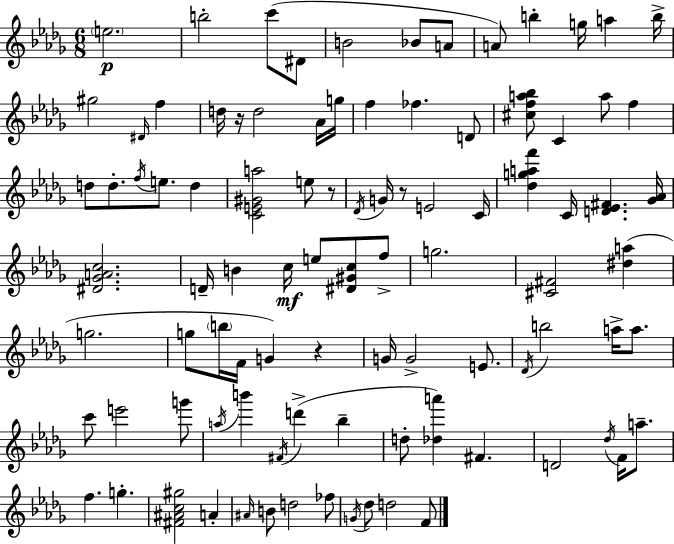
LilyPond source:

{
  \clef treble
  \numericTimeSignature
  \time 6/8
  \key bes \minor
  \parenthesize e''2.\p | b''2-. c'''8( dis'8 | b'2 bes'8 a'8 | a'8) b''4-. g''16 a''4 b''16-> | \break gis''2 \grace { dis'16 } f''4 | d''16 r16 d''2 aes'16 g''16 | f''4 fes''4. d'8 | <cis'' f'' a'' bes''>8 c'4 a''8 f''4 | \break d''8 d''8.-. \acciaccatura { f''16 } e''8. d''4 | <c' e' gis' a''>2 e''8 r8 | \acciaccatura { des'16 } g'16 r8 e'2 c'16 | <des'' g'' a'' f'''>4 c'16 <d' ees' fis'>4. <ges' aes'>16 | \break <dis' ges' a' c''>2. | d'16-- b'4 c''16\mf e''8 <dis' gis' c''>8 f''8-> | g''2. | <cis' fis'>2 <dis'' a''>4( | \break g''2. | g''8 \parenthesize b''16 f'16 g'4) r4 | g'16 g'2-> e'8. | \acciaccatura { des'16 } b''2 a''16-> a''8. | \break c'''8 e'''2 g'''8 | \acciaccatura { a''16 } b'''4 \acciaccatura { fis'16 } d'''4->( bes''4-- | d''8-. <des'' a'''>4) fis'4. | d'2 \acciaccatura { des''16 } f'16 a''8.-- | \break f''4. g''4.-. | <fis' ais' c'' gis''>2 a'4-. | \grace { ais'16 } b'8 d''2 fes''8 | \acciaccatura { g'16 } des''8 d''2 f'8 | \break \bar "|."
}